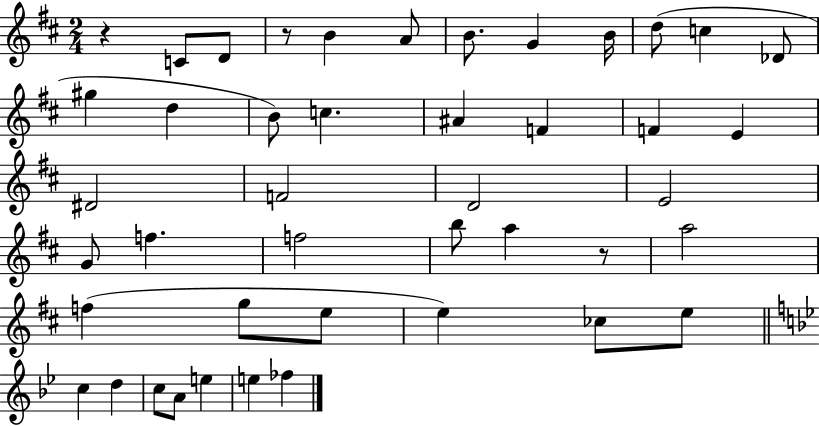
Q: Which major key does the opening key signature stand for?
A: D major